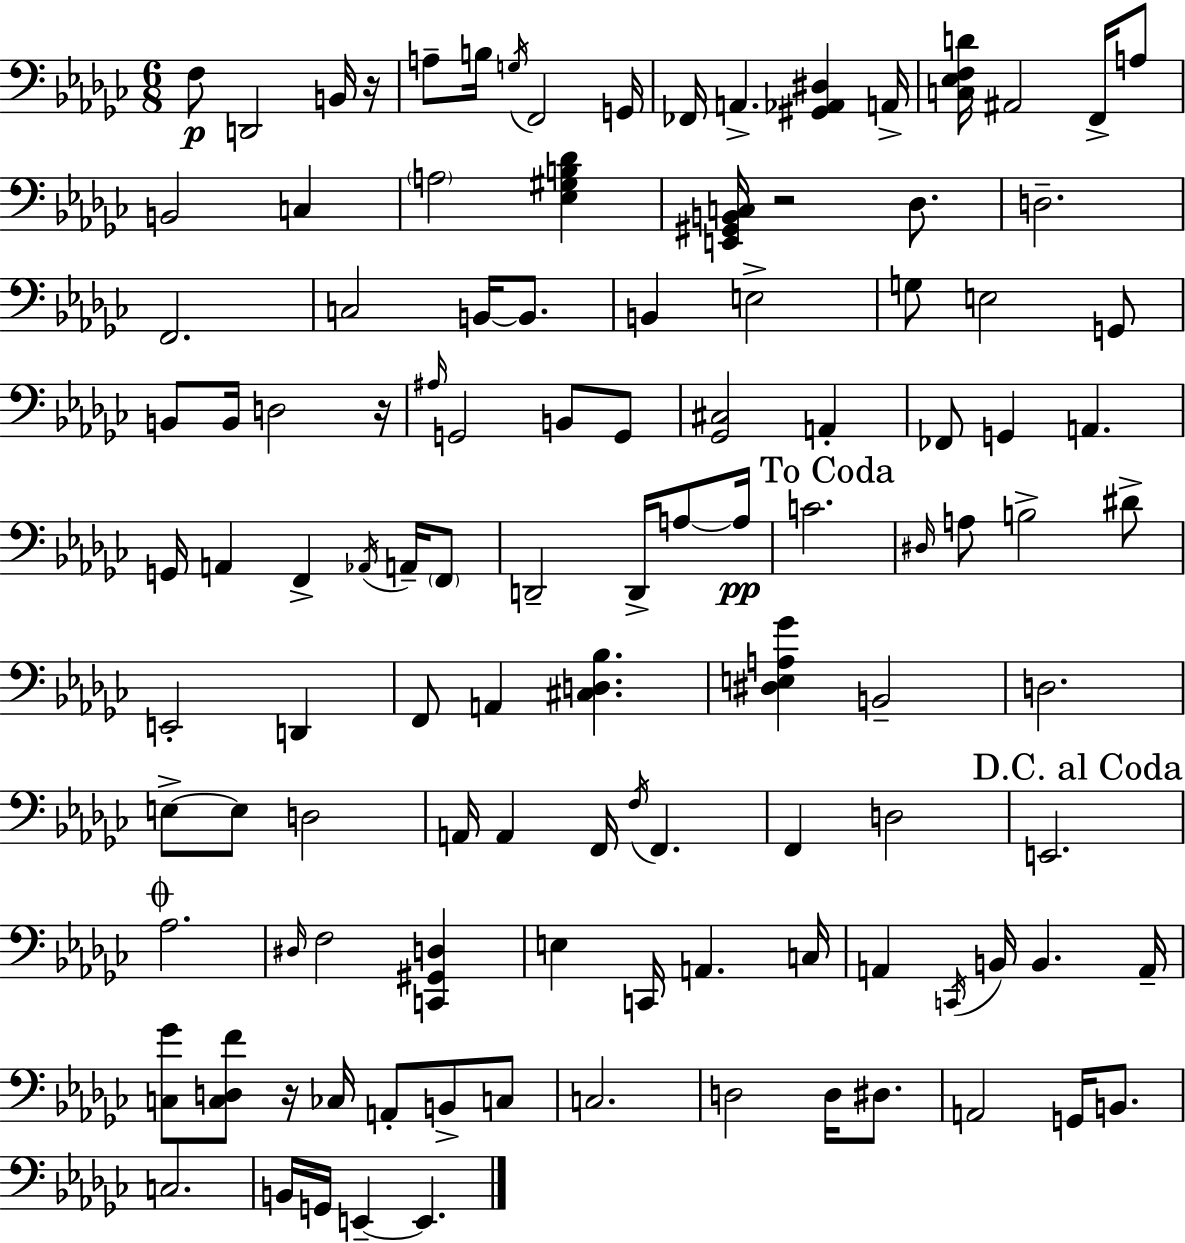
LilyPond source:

{
  \clef bass
  \numericTimeSignature
  \time 6/8
  \key ees \minor
  f8\p d,2 b,16 r16 | a8-- b16 \acciaccatura { g16 } f,2 g,16 | fes,16 a,4.-> <gis, aes, dis>4 a,16-> | <c ees f d'>16 ais,2 f,16-> a8 | \break b,2 c4 | \parenthesize a2 <ees gis b des'>4 | <e, gis, b, c>16 r2 des8. | d2.-- | \break f,2. | c2 b,16~ b,8. | b,4 e2-> | g8 e2 g,8 | \break b,8 b,16 d2 r16 | \grace { ais16 } g,2 b,8 g,8 | <ges, cis>2 a,4-. | fes,8 g,4 a,4. | \break g,16 a,4 f,4-> \acciaccatura { aes,16 } a,16-- \parenthesize f,8 | d,2-- d,16-> a8~ a16\pp | c'2. | \once \override Score.RehearsalMark.break-visibility = #begin-of-line-invisible \once \override Score.RehearsalMark.self-alignment-X = #RIGHT \mark "To Coda" \grace { dis16 } a8 b2-> dis'8-> | \break e,2-. d,4 | f,8 a,4 <cis d bes>4. | <dis e a ges'>4 b,2-- | d2. | \break e8->~ e8 d2 | a,16 a,4 f,16 \acciaccatura { f16 } f,4. | f,4 d2 | e,2. | \break \once \override Score.RehearsalMark.break-visibility = #begin-of-line-invisible \once \override Score.RehearsalMark.self-alignment-X = #RIGHT \mark "D.C. al Coda" <>^\markup { \musicglyph "scripts.coda" } aes2. | \grace { dis16 } f2 <c, gis, d>4 | e4 c,16 a,4. c16 | a,4 \acciaccatura { c,16 } b,16 b,4. a,16-- | \break <c ges'>8 <c d f'>8 r16 ces16 a,8-. b,8-> c8 | c2. | d2 d16 dis8. | a,2 g,16 b,8. | \break c2. | b,16 g,16 e,4--~ e,4. | \bar "|."
}